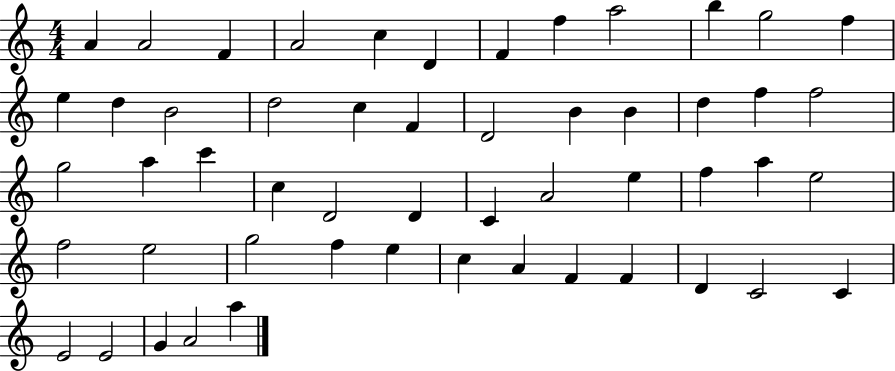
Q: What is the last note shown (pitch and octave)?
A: A5